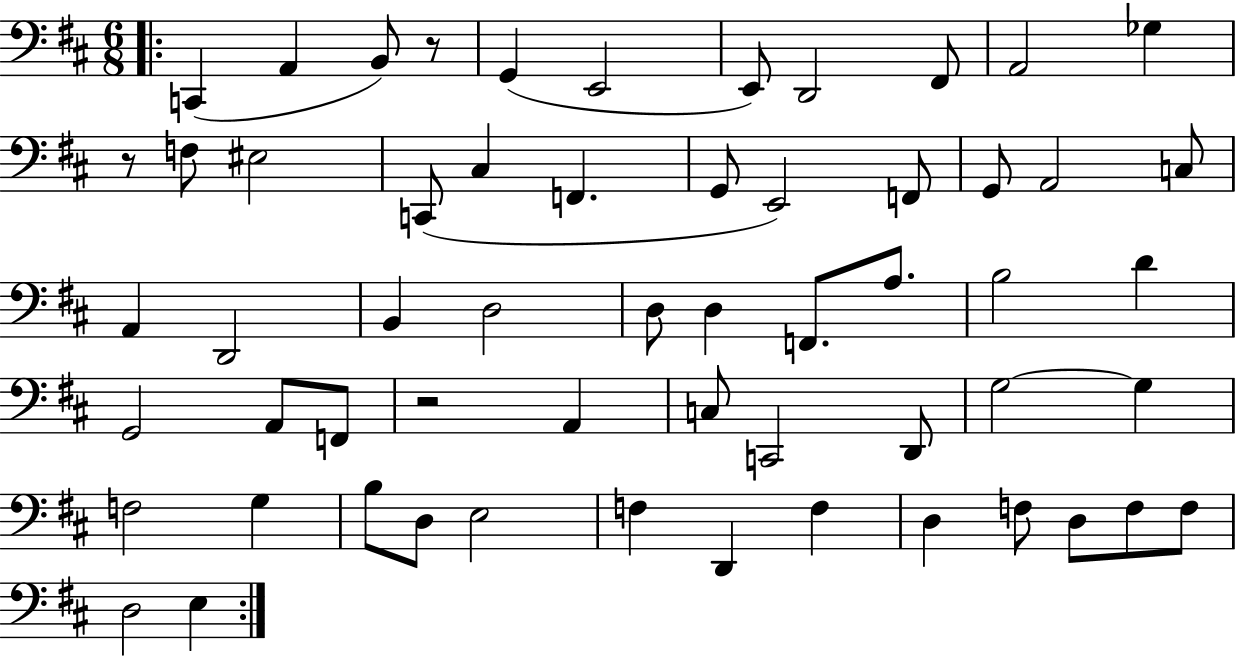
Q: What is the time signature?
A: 6/8